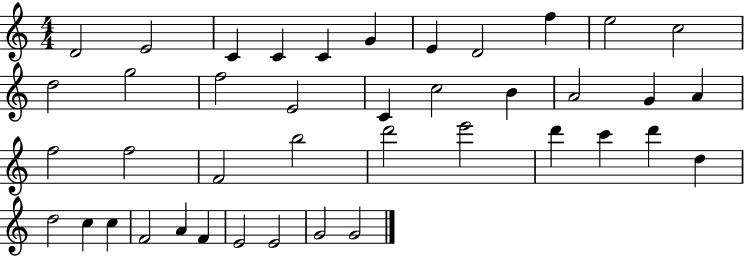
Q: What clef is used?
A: treble